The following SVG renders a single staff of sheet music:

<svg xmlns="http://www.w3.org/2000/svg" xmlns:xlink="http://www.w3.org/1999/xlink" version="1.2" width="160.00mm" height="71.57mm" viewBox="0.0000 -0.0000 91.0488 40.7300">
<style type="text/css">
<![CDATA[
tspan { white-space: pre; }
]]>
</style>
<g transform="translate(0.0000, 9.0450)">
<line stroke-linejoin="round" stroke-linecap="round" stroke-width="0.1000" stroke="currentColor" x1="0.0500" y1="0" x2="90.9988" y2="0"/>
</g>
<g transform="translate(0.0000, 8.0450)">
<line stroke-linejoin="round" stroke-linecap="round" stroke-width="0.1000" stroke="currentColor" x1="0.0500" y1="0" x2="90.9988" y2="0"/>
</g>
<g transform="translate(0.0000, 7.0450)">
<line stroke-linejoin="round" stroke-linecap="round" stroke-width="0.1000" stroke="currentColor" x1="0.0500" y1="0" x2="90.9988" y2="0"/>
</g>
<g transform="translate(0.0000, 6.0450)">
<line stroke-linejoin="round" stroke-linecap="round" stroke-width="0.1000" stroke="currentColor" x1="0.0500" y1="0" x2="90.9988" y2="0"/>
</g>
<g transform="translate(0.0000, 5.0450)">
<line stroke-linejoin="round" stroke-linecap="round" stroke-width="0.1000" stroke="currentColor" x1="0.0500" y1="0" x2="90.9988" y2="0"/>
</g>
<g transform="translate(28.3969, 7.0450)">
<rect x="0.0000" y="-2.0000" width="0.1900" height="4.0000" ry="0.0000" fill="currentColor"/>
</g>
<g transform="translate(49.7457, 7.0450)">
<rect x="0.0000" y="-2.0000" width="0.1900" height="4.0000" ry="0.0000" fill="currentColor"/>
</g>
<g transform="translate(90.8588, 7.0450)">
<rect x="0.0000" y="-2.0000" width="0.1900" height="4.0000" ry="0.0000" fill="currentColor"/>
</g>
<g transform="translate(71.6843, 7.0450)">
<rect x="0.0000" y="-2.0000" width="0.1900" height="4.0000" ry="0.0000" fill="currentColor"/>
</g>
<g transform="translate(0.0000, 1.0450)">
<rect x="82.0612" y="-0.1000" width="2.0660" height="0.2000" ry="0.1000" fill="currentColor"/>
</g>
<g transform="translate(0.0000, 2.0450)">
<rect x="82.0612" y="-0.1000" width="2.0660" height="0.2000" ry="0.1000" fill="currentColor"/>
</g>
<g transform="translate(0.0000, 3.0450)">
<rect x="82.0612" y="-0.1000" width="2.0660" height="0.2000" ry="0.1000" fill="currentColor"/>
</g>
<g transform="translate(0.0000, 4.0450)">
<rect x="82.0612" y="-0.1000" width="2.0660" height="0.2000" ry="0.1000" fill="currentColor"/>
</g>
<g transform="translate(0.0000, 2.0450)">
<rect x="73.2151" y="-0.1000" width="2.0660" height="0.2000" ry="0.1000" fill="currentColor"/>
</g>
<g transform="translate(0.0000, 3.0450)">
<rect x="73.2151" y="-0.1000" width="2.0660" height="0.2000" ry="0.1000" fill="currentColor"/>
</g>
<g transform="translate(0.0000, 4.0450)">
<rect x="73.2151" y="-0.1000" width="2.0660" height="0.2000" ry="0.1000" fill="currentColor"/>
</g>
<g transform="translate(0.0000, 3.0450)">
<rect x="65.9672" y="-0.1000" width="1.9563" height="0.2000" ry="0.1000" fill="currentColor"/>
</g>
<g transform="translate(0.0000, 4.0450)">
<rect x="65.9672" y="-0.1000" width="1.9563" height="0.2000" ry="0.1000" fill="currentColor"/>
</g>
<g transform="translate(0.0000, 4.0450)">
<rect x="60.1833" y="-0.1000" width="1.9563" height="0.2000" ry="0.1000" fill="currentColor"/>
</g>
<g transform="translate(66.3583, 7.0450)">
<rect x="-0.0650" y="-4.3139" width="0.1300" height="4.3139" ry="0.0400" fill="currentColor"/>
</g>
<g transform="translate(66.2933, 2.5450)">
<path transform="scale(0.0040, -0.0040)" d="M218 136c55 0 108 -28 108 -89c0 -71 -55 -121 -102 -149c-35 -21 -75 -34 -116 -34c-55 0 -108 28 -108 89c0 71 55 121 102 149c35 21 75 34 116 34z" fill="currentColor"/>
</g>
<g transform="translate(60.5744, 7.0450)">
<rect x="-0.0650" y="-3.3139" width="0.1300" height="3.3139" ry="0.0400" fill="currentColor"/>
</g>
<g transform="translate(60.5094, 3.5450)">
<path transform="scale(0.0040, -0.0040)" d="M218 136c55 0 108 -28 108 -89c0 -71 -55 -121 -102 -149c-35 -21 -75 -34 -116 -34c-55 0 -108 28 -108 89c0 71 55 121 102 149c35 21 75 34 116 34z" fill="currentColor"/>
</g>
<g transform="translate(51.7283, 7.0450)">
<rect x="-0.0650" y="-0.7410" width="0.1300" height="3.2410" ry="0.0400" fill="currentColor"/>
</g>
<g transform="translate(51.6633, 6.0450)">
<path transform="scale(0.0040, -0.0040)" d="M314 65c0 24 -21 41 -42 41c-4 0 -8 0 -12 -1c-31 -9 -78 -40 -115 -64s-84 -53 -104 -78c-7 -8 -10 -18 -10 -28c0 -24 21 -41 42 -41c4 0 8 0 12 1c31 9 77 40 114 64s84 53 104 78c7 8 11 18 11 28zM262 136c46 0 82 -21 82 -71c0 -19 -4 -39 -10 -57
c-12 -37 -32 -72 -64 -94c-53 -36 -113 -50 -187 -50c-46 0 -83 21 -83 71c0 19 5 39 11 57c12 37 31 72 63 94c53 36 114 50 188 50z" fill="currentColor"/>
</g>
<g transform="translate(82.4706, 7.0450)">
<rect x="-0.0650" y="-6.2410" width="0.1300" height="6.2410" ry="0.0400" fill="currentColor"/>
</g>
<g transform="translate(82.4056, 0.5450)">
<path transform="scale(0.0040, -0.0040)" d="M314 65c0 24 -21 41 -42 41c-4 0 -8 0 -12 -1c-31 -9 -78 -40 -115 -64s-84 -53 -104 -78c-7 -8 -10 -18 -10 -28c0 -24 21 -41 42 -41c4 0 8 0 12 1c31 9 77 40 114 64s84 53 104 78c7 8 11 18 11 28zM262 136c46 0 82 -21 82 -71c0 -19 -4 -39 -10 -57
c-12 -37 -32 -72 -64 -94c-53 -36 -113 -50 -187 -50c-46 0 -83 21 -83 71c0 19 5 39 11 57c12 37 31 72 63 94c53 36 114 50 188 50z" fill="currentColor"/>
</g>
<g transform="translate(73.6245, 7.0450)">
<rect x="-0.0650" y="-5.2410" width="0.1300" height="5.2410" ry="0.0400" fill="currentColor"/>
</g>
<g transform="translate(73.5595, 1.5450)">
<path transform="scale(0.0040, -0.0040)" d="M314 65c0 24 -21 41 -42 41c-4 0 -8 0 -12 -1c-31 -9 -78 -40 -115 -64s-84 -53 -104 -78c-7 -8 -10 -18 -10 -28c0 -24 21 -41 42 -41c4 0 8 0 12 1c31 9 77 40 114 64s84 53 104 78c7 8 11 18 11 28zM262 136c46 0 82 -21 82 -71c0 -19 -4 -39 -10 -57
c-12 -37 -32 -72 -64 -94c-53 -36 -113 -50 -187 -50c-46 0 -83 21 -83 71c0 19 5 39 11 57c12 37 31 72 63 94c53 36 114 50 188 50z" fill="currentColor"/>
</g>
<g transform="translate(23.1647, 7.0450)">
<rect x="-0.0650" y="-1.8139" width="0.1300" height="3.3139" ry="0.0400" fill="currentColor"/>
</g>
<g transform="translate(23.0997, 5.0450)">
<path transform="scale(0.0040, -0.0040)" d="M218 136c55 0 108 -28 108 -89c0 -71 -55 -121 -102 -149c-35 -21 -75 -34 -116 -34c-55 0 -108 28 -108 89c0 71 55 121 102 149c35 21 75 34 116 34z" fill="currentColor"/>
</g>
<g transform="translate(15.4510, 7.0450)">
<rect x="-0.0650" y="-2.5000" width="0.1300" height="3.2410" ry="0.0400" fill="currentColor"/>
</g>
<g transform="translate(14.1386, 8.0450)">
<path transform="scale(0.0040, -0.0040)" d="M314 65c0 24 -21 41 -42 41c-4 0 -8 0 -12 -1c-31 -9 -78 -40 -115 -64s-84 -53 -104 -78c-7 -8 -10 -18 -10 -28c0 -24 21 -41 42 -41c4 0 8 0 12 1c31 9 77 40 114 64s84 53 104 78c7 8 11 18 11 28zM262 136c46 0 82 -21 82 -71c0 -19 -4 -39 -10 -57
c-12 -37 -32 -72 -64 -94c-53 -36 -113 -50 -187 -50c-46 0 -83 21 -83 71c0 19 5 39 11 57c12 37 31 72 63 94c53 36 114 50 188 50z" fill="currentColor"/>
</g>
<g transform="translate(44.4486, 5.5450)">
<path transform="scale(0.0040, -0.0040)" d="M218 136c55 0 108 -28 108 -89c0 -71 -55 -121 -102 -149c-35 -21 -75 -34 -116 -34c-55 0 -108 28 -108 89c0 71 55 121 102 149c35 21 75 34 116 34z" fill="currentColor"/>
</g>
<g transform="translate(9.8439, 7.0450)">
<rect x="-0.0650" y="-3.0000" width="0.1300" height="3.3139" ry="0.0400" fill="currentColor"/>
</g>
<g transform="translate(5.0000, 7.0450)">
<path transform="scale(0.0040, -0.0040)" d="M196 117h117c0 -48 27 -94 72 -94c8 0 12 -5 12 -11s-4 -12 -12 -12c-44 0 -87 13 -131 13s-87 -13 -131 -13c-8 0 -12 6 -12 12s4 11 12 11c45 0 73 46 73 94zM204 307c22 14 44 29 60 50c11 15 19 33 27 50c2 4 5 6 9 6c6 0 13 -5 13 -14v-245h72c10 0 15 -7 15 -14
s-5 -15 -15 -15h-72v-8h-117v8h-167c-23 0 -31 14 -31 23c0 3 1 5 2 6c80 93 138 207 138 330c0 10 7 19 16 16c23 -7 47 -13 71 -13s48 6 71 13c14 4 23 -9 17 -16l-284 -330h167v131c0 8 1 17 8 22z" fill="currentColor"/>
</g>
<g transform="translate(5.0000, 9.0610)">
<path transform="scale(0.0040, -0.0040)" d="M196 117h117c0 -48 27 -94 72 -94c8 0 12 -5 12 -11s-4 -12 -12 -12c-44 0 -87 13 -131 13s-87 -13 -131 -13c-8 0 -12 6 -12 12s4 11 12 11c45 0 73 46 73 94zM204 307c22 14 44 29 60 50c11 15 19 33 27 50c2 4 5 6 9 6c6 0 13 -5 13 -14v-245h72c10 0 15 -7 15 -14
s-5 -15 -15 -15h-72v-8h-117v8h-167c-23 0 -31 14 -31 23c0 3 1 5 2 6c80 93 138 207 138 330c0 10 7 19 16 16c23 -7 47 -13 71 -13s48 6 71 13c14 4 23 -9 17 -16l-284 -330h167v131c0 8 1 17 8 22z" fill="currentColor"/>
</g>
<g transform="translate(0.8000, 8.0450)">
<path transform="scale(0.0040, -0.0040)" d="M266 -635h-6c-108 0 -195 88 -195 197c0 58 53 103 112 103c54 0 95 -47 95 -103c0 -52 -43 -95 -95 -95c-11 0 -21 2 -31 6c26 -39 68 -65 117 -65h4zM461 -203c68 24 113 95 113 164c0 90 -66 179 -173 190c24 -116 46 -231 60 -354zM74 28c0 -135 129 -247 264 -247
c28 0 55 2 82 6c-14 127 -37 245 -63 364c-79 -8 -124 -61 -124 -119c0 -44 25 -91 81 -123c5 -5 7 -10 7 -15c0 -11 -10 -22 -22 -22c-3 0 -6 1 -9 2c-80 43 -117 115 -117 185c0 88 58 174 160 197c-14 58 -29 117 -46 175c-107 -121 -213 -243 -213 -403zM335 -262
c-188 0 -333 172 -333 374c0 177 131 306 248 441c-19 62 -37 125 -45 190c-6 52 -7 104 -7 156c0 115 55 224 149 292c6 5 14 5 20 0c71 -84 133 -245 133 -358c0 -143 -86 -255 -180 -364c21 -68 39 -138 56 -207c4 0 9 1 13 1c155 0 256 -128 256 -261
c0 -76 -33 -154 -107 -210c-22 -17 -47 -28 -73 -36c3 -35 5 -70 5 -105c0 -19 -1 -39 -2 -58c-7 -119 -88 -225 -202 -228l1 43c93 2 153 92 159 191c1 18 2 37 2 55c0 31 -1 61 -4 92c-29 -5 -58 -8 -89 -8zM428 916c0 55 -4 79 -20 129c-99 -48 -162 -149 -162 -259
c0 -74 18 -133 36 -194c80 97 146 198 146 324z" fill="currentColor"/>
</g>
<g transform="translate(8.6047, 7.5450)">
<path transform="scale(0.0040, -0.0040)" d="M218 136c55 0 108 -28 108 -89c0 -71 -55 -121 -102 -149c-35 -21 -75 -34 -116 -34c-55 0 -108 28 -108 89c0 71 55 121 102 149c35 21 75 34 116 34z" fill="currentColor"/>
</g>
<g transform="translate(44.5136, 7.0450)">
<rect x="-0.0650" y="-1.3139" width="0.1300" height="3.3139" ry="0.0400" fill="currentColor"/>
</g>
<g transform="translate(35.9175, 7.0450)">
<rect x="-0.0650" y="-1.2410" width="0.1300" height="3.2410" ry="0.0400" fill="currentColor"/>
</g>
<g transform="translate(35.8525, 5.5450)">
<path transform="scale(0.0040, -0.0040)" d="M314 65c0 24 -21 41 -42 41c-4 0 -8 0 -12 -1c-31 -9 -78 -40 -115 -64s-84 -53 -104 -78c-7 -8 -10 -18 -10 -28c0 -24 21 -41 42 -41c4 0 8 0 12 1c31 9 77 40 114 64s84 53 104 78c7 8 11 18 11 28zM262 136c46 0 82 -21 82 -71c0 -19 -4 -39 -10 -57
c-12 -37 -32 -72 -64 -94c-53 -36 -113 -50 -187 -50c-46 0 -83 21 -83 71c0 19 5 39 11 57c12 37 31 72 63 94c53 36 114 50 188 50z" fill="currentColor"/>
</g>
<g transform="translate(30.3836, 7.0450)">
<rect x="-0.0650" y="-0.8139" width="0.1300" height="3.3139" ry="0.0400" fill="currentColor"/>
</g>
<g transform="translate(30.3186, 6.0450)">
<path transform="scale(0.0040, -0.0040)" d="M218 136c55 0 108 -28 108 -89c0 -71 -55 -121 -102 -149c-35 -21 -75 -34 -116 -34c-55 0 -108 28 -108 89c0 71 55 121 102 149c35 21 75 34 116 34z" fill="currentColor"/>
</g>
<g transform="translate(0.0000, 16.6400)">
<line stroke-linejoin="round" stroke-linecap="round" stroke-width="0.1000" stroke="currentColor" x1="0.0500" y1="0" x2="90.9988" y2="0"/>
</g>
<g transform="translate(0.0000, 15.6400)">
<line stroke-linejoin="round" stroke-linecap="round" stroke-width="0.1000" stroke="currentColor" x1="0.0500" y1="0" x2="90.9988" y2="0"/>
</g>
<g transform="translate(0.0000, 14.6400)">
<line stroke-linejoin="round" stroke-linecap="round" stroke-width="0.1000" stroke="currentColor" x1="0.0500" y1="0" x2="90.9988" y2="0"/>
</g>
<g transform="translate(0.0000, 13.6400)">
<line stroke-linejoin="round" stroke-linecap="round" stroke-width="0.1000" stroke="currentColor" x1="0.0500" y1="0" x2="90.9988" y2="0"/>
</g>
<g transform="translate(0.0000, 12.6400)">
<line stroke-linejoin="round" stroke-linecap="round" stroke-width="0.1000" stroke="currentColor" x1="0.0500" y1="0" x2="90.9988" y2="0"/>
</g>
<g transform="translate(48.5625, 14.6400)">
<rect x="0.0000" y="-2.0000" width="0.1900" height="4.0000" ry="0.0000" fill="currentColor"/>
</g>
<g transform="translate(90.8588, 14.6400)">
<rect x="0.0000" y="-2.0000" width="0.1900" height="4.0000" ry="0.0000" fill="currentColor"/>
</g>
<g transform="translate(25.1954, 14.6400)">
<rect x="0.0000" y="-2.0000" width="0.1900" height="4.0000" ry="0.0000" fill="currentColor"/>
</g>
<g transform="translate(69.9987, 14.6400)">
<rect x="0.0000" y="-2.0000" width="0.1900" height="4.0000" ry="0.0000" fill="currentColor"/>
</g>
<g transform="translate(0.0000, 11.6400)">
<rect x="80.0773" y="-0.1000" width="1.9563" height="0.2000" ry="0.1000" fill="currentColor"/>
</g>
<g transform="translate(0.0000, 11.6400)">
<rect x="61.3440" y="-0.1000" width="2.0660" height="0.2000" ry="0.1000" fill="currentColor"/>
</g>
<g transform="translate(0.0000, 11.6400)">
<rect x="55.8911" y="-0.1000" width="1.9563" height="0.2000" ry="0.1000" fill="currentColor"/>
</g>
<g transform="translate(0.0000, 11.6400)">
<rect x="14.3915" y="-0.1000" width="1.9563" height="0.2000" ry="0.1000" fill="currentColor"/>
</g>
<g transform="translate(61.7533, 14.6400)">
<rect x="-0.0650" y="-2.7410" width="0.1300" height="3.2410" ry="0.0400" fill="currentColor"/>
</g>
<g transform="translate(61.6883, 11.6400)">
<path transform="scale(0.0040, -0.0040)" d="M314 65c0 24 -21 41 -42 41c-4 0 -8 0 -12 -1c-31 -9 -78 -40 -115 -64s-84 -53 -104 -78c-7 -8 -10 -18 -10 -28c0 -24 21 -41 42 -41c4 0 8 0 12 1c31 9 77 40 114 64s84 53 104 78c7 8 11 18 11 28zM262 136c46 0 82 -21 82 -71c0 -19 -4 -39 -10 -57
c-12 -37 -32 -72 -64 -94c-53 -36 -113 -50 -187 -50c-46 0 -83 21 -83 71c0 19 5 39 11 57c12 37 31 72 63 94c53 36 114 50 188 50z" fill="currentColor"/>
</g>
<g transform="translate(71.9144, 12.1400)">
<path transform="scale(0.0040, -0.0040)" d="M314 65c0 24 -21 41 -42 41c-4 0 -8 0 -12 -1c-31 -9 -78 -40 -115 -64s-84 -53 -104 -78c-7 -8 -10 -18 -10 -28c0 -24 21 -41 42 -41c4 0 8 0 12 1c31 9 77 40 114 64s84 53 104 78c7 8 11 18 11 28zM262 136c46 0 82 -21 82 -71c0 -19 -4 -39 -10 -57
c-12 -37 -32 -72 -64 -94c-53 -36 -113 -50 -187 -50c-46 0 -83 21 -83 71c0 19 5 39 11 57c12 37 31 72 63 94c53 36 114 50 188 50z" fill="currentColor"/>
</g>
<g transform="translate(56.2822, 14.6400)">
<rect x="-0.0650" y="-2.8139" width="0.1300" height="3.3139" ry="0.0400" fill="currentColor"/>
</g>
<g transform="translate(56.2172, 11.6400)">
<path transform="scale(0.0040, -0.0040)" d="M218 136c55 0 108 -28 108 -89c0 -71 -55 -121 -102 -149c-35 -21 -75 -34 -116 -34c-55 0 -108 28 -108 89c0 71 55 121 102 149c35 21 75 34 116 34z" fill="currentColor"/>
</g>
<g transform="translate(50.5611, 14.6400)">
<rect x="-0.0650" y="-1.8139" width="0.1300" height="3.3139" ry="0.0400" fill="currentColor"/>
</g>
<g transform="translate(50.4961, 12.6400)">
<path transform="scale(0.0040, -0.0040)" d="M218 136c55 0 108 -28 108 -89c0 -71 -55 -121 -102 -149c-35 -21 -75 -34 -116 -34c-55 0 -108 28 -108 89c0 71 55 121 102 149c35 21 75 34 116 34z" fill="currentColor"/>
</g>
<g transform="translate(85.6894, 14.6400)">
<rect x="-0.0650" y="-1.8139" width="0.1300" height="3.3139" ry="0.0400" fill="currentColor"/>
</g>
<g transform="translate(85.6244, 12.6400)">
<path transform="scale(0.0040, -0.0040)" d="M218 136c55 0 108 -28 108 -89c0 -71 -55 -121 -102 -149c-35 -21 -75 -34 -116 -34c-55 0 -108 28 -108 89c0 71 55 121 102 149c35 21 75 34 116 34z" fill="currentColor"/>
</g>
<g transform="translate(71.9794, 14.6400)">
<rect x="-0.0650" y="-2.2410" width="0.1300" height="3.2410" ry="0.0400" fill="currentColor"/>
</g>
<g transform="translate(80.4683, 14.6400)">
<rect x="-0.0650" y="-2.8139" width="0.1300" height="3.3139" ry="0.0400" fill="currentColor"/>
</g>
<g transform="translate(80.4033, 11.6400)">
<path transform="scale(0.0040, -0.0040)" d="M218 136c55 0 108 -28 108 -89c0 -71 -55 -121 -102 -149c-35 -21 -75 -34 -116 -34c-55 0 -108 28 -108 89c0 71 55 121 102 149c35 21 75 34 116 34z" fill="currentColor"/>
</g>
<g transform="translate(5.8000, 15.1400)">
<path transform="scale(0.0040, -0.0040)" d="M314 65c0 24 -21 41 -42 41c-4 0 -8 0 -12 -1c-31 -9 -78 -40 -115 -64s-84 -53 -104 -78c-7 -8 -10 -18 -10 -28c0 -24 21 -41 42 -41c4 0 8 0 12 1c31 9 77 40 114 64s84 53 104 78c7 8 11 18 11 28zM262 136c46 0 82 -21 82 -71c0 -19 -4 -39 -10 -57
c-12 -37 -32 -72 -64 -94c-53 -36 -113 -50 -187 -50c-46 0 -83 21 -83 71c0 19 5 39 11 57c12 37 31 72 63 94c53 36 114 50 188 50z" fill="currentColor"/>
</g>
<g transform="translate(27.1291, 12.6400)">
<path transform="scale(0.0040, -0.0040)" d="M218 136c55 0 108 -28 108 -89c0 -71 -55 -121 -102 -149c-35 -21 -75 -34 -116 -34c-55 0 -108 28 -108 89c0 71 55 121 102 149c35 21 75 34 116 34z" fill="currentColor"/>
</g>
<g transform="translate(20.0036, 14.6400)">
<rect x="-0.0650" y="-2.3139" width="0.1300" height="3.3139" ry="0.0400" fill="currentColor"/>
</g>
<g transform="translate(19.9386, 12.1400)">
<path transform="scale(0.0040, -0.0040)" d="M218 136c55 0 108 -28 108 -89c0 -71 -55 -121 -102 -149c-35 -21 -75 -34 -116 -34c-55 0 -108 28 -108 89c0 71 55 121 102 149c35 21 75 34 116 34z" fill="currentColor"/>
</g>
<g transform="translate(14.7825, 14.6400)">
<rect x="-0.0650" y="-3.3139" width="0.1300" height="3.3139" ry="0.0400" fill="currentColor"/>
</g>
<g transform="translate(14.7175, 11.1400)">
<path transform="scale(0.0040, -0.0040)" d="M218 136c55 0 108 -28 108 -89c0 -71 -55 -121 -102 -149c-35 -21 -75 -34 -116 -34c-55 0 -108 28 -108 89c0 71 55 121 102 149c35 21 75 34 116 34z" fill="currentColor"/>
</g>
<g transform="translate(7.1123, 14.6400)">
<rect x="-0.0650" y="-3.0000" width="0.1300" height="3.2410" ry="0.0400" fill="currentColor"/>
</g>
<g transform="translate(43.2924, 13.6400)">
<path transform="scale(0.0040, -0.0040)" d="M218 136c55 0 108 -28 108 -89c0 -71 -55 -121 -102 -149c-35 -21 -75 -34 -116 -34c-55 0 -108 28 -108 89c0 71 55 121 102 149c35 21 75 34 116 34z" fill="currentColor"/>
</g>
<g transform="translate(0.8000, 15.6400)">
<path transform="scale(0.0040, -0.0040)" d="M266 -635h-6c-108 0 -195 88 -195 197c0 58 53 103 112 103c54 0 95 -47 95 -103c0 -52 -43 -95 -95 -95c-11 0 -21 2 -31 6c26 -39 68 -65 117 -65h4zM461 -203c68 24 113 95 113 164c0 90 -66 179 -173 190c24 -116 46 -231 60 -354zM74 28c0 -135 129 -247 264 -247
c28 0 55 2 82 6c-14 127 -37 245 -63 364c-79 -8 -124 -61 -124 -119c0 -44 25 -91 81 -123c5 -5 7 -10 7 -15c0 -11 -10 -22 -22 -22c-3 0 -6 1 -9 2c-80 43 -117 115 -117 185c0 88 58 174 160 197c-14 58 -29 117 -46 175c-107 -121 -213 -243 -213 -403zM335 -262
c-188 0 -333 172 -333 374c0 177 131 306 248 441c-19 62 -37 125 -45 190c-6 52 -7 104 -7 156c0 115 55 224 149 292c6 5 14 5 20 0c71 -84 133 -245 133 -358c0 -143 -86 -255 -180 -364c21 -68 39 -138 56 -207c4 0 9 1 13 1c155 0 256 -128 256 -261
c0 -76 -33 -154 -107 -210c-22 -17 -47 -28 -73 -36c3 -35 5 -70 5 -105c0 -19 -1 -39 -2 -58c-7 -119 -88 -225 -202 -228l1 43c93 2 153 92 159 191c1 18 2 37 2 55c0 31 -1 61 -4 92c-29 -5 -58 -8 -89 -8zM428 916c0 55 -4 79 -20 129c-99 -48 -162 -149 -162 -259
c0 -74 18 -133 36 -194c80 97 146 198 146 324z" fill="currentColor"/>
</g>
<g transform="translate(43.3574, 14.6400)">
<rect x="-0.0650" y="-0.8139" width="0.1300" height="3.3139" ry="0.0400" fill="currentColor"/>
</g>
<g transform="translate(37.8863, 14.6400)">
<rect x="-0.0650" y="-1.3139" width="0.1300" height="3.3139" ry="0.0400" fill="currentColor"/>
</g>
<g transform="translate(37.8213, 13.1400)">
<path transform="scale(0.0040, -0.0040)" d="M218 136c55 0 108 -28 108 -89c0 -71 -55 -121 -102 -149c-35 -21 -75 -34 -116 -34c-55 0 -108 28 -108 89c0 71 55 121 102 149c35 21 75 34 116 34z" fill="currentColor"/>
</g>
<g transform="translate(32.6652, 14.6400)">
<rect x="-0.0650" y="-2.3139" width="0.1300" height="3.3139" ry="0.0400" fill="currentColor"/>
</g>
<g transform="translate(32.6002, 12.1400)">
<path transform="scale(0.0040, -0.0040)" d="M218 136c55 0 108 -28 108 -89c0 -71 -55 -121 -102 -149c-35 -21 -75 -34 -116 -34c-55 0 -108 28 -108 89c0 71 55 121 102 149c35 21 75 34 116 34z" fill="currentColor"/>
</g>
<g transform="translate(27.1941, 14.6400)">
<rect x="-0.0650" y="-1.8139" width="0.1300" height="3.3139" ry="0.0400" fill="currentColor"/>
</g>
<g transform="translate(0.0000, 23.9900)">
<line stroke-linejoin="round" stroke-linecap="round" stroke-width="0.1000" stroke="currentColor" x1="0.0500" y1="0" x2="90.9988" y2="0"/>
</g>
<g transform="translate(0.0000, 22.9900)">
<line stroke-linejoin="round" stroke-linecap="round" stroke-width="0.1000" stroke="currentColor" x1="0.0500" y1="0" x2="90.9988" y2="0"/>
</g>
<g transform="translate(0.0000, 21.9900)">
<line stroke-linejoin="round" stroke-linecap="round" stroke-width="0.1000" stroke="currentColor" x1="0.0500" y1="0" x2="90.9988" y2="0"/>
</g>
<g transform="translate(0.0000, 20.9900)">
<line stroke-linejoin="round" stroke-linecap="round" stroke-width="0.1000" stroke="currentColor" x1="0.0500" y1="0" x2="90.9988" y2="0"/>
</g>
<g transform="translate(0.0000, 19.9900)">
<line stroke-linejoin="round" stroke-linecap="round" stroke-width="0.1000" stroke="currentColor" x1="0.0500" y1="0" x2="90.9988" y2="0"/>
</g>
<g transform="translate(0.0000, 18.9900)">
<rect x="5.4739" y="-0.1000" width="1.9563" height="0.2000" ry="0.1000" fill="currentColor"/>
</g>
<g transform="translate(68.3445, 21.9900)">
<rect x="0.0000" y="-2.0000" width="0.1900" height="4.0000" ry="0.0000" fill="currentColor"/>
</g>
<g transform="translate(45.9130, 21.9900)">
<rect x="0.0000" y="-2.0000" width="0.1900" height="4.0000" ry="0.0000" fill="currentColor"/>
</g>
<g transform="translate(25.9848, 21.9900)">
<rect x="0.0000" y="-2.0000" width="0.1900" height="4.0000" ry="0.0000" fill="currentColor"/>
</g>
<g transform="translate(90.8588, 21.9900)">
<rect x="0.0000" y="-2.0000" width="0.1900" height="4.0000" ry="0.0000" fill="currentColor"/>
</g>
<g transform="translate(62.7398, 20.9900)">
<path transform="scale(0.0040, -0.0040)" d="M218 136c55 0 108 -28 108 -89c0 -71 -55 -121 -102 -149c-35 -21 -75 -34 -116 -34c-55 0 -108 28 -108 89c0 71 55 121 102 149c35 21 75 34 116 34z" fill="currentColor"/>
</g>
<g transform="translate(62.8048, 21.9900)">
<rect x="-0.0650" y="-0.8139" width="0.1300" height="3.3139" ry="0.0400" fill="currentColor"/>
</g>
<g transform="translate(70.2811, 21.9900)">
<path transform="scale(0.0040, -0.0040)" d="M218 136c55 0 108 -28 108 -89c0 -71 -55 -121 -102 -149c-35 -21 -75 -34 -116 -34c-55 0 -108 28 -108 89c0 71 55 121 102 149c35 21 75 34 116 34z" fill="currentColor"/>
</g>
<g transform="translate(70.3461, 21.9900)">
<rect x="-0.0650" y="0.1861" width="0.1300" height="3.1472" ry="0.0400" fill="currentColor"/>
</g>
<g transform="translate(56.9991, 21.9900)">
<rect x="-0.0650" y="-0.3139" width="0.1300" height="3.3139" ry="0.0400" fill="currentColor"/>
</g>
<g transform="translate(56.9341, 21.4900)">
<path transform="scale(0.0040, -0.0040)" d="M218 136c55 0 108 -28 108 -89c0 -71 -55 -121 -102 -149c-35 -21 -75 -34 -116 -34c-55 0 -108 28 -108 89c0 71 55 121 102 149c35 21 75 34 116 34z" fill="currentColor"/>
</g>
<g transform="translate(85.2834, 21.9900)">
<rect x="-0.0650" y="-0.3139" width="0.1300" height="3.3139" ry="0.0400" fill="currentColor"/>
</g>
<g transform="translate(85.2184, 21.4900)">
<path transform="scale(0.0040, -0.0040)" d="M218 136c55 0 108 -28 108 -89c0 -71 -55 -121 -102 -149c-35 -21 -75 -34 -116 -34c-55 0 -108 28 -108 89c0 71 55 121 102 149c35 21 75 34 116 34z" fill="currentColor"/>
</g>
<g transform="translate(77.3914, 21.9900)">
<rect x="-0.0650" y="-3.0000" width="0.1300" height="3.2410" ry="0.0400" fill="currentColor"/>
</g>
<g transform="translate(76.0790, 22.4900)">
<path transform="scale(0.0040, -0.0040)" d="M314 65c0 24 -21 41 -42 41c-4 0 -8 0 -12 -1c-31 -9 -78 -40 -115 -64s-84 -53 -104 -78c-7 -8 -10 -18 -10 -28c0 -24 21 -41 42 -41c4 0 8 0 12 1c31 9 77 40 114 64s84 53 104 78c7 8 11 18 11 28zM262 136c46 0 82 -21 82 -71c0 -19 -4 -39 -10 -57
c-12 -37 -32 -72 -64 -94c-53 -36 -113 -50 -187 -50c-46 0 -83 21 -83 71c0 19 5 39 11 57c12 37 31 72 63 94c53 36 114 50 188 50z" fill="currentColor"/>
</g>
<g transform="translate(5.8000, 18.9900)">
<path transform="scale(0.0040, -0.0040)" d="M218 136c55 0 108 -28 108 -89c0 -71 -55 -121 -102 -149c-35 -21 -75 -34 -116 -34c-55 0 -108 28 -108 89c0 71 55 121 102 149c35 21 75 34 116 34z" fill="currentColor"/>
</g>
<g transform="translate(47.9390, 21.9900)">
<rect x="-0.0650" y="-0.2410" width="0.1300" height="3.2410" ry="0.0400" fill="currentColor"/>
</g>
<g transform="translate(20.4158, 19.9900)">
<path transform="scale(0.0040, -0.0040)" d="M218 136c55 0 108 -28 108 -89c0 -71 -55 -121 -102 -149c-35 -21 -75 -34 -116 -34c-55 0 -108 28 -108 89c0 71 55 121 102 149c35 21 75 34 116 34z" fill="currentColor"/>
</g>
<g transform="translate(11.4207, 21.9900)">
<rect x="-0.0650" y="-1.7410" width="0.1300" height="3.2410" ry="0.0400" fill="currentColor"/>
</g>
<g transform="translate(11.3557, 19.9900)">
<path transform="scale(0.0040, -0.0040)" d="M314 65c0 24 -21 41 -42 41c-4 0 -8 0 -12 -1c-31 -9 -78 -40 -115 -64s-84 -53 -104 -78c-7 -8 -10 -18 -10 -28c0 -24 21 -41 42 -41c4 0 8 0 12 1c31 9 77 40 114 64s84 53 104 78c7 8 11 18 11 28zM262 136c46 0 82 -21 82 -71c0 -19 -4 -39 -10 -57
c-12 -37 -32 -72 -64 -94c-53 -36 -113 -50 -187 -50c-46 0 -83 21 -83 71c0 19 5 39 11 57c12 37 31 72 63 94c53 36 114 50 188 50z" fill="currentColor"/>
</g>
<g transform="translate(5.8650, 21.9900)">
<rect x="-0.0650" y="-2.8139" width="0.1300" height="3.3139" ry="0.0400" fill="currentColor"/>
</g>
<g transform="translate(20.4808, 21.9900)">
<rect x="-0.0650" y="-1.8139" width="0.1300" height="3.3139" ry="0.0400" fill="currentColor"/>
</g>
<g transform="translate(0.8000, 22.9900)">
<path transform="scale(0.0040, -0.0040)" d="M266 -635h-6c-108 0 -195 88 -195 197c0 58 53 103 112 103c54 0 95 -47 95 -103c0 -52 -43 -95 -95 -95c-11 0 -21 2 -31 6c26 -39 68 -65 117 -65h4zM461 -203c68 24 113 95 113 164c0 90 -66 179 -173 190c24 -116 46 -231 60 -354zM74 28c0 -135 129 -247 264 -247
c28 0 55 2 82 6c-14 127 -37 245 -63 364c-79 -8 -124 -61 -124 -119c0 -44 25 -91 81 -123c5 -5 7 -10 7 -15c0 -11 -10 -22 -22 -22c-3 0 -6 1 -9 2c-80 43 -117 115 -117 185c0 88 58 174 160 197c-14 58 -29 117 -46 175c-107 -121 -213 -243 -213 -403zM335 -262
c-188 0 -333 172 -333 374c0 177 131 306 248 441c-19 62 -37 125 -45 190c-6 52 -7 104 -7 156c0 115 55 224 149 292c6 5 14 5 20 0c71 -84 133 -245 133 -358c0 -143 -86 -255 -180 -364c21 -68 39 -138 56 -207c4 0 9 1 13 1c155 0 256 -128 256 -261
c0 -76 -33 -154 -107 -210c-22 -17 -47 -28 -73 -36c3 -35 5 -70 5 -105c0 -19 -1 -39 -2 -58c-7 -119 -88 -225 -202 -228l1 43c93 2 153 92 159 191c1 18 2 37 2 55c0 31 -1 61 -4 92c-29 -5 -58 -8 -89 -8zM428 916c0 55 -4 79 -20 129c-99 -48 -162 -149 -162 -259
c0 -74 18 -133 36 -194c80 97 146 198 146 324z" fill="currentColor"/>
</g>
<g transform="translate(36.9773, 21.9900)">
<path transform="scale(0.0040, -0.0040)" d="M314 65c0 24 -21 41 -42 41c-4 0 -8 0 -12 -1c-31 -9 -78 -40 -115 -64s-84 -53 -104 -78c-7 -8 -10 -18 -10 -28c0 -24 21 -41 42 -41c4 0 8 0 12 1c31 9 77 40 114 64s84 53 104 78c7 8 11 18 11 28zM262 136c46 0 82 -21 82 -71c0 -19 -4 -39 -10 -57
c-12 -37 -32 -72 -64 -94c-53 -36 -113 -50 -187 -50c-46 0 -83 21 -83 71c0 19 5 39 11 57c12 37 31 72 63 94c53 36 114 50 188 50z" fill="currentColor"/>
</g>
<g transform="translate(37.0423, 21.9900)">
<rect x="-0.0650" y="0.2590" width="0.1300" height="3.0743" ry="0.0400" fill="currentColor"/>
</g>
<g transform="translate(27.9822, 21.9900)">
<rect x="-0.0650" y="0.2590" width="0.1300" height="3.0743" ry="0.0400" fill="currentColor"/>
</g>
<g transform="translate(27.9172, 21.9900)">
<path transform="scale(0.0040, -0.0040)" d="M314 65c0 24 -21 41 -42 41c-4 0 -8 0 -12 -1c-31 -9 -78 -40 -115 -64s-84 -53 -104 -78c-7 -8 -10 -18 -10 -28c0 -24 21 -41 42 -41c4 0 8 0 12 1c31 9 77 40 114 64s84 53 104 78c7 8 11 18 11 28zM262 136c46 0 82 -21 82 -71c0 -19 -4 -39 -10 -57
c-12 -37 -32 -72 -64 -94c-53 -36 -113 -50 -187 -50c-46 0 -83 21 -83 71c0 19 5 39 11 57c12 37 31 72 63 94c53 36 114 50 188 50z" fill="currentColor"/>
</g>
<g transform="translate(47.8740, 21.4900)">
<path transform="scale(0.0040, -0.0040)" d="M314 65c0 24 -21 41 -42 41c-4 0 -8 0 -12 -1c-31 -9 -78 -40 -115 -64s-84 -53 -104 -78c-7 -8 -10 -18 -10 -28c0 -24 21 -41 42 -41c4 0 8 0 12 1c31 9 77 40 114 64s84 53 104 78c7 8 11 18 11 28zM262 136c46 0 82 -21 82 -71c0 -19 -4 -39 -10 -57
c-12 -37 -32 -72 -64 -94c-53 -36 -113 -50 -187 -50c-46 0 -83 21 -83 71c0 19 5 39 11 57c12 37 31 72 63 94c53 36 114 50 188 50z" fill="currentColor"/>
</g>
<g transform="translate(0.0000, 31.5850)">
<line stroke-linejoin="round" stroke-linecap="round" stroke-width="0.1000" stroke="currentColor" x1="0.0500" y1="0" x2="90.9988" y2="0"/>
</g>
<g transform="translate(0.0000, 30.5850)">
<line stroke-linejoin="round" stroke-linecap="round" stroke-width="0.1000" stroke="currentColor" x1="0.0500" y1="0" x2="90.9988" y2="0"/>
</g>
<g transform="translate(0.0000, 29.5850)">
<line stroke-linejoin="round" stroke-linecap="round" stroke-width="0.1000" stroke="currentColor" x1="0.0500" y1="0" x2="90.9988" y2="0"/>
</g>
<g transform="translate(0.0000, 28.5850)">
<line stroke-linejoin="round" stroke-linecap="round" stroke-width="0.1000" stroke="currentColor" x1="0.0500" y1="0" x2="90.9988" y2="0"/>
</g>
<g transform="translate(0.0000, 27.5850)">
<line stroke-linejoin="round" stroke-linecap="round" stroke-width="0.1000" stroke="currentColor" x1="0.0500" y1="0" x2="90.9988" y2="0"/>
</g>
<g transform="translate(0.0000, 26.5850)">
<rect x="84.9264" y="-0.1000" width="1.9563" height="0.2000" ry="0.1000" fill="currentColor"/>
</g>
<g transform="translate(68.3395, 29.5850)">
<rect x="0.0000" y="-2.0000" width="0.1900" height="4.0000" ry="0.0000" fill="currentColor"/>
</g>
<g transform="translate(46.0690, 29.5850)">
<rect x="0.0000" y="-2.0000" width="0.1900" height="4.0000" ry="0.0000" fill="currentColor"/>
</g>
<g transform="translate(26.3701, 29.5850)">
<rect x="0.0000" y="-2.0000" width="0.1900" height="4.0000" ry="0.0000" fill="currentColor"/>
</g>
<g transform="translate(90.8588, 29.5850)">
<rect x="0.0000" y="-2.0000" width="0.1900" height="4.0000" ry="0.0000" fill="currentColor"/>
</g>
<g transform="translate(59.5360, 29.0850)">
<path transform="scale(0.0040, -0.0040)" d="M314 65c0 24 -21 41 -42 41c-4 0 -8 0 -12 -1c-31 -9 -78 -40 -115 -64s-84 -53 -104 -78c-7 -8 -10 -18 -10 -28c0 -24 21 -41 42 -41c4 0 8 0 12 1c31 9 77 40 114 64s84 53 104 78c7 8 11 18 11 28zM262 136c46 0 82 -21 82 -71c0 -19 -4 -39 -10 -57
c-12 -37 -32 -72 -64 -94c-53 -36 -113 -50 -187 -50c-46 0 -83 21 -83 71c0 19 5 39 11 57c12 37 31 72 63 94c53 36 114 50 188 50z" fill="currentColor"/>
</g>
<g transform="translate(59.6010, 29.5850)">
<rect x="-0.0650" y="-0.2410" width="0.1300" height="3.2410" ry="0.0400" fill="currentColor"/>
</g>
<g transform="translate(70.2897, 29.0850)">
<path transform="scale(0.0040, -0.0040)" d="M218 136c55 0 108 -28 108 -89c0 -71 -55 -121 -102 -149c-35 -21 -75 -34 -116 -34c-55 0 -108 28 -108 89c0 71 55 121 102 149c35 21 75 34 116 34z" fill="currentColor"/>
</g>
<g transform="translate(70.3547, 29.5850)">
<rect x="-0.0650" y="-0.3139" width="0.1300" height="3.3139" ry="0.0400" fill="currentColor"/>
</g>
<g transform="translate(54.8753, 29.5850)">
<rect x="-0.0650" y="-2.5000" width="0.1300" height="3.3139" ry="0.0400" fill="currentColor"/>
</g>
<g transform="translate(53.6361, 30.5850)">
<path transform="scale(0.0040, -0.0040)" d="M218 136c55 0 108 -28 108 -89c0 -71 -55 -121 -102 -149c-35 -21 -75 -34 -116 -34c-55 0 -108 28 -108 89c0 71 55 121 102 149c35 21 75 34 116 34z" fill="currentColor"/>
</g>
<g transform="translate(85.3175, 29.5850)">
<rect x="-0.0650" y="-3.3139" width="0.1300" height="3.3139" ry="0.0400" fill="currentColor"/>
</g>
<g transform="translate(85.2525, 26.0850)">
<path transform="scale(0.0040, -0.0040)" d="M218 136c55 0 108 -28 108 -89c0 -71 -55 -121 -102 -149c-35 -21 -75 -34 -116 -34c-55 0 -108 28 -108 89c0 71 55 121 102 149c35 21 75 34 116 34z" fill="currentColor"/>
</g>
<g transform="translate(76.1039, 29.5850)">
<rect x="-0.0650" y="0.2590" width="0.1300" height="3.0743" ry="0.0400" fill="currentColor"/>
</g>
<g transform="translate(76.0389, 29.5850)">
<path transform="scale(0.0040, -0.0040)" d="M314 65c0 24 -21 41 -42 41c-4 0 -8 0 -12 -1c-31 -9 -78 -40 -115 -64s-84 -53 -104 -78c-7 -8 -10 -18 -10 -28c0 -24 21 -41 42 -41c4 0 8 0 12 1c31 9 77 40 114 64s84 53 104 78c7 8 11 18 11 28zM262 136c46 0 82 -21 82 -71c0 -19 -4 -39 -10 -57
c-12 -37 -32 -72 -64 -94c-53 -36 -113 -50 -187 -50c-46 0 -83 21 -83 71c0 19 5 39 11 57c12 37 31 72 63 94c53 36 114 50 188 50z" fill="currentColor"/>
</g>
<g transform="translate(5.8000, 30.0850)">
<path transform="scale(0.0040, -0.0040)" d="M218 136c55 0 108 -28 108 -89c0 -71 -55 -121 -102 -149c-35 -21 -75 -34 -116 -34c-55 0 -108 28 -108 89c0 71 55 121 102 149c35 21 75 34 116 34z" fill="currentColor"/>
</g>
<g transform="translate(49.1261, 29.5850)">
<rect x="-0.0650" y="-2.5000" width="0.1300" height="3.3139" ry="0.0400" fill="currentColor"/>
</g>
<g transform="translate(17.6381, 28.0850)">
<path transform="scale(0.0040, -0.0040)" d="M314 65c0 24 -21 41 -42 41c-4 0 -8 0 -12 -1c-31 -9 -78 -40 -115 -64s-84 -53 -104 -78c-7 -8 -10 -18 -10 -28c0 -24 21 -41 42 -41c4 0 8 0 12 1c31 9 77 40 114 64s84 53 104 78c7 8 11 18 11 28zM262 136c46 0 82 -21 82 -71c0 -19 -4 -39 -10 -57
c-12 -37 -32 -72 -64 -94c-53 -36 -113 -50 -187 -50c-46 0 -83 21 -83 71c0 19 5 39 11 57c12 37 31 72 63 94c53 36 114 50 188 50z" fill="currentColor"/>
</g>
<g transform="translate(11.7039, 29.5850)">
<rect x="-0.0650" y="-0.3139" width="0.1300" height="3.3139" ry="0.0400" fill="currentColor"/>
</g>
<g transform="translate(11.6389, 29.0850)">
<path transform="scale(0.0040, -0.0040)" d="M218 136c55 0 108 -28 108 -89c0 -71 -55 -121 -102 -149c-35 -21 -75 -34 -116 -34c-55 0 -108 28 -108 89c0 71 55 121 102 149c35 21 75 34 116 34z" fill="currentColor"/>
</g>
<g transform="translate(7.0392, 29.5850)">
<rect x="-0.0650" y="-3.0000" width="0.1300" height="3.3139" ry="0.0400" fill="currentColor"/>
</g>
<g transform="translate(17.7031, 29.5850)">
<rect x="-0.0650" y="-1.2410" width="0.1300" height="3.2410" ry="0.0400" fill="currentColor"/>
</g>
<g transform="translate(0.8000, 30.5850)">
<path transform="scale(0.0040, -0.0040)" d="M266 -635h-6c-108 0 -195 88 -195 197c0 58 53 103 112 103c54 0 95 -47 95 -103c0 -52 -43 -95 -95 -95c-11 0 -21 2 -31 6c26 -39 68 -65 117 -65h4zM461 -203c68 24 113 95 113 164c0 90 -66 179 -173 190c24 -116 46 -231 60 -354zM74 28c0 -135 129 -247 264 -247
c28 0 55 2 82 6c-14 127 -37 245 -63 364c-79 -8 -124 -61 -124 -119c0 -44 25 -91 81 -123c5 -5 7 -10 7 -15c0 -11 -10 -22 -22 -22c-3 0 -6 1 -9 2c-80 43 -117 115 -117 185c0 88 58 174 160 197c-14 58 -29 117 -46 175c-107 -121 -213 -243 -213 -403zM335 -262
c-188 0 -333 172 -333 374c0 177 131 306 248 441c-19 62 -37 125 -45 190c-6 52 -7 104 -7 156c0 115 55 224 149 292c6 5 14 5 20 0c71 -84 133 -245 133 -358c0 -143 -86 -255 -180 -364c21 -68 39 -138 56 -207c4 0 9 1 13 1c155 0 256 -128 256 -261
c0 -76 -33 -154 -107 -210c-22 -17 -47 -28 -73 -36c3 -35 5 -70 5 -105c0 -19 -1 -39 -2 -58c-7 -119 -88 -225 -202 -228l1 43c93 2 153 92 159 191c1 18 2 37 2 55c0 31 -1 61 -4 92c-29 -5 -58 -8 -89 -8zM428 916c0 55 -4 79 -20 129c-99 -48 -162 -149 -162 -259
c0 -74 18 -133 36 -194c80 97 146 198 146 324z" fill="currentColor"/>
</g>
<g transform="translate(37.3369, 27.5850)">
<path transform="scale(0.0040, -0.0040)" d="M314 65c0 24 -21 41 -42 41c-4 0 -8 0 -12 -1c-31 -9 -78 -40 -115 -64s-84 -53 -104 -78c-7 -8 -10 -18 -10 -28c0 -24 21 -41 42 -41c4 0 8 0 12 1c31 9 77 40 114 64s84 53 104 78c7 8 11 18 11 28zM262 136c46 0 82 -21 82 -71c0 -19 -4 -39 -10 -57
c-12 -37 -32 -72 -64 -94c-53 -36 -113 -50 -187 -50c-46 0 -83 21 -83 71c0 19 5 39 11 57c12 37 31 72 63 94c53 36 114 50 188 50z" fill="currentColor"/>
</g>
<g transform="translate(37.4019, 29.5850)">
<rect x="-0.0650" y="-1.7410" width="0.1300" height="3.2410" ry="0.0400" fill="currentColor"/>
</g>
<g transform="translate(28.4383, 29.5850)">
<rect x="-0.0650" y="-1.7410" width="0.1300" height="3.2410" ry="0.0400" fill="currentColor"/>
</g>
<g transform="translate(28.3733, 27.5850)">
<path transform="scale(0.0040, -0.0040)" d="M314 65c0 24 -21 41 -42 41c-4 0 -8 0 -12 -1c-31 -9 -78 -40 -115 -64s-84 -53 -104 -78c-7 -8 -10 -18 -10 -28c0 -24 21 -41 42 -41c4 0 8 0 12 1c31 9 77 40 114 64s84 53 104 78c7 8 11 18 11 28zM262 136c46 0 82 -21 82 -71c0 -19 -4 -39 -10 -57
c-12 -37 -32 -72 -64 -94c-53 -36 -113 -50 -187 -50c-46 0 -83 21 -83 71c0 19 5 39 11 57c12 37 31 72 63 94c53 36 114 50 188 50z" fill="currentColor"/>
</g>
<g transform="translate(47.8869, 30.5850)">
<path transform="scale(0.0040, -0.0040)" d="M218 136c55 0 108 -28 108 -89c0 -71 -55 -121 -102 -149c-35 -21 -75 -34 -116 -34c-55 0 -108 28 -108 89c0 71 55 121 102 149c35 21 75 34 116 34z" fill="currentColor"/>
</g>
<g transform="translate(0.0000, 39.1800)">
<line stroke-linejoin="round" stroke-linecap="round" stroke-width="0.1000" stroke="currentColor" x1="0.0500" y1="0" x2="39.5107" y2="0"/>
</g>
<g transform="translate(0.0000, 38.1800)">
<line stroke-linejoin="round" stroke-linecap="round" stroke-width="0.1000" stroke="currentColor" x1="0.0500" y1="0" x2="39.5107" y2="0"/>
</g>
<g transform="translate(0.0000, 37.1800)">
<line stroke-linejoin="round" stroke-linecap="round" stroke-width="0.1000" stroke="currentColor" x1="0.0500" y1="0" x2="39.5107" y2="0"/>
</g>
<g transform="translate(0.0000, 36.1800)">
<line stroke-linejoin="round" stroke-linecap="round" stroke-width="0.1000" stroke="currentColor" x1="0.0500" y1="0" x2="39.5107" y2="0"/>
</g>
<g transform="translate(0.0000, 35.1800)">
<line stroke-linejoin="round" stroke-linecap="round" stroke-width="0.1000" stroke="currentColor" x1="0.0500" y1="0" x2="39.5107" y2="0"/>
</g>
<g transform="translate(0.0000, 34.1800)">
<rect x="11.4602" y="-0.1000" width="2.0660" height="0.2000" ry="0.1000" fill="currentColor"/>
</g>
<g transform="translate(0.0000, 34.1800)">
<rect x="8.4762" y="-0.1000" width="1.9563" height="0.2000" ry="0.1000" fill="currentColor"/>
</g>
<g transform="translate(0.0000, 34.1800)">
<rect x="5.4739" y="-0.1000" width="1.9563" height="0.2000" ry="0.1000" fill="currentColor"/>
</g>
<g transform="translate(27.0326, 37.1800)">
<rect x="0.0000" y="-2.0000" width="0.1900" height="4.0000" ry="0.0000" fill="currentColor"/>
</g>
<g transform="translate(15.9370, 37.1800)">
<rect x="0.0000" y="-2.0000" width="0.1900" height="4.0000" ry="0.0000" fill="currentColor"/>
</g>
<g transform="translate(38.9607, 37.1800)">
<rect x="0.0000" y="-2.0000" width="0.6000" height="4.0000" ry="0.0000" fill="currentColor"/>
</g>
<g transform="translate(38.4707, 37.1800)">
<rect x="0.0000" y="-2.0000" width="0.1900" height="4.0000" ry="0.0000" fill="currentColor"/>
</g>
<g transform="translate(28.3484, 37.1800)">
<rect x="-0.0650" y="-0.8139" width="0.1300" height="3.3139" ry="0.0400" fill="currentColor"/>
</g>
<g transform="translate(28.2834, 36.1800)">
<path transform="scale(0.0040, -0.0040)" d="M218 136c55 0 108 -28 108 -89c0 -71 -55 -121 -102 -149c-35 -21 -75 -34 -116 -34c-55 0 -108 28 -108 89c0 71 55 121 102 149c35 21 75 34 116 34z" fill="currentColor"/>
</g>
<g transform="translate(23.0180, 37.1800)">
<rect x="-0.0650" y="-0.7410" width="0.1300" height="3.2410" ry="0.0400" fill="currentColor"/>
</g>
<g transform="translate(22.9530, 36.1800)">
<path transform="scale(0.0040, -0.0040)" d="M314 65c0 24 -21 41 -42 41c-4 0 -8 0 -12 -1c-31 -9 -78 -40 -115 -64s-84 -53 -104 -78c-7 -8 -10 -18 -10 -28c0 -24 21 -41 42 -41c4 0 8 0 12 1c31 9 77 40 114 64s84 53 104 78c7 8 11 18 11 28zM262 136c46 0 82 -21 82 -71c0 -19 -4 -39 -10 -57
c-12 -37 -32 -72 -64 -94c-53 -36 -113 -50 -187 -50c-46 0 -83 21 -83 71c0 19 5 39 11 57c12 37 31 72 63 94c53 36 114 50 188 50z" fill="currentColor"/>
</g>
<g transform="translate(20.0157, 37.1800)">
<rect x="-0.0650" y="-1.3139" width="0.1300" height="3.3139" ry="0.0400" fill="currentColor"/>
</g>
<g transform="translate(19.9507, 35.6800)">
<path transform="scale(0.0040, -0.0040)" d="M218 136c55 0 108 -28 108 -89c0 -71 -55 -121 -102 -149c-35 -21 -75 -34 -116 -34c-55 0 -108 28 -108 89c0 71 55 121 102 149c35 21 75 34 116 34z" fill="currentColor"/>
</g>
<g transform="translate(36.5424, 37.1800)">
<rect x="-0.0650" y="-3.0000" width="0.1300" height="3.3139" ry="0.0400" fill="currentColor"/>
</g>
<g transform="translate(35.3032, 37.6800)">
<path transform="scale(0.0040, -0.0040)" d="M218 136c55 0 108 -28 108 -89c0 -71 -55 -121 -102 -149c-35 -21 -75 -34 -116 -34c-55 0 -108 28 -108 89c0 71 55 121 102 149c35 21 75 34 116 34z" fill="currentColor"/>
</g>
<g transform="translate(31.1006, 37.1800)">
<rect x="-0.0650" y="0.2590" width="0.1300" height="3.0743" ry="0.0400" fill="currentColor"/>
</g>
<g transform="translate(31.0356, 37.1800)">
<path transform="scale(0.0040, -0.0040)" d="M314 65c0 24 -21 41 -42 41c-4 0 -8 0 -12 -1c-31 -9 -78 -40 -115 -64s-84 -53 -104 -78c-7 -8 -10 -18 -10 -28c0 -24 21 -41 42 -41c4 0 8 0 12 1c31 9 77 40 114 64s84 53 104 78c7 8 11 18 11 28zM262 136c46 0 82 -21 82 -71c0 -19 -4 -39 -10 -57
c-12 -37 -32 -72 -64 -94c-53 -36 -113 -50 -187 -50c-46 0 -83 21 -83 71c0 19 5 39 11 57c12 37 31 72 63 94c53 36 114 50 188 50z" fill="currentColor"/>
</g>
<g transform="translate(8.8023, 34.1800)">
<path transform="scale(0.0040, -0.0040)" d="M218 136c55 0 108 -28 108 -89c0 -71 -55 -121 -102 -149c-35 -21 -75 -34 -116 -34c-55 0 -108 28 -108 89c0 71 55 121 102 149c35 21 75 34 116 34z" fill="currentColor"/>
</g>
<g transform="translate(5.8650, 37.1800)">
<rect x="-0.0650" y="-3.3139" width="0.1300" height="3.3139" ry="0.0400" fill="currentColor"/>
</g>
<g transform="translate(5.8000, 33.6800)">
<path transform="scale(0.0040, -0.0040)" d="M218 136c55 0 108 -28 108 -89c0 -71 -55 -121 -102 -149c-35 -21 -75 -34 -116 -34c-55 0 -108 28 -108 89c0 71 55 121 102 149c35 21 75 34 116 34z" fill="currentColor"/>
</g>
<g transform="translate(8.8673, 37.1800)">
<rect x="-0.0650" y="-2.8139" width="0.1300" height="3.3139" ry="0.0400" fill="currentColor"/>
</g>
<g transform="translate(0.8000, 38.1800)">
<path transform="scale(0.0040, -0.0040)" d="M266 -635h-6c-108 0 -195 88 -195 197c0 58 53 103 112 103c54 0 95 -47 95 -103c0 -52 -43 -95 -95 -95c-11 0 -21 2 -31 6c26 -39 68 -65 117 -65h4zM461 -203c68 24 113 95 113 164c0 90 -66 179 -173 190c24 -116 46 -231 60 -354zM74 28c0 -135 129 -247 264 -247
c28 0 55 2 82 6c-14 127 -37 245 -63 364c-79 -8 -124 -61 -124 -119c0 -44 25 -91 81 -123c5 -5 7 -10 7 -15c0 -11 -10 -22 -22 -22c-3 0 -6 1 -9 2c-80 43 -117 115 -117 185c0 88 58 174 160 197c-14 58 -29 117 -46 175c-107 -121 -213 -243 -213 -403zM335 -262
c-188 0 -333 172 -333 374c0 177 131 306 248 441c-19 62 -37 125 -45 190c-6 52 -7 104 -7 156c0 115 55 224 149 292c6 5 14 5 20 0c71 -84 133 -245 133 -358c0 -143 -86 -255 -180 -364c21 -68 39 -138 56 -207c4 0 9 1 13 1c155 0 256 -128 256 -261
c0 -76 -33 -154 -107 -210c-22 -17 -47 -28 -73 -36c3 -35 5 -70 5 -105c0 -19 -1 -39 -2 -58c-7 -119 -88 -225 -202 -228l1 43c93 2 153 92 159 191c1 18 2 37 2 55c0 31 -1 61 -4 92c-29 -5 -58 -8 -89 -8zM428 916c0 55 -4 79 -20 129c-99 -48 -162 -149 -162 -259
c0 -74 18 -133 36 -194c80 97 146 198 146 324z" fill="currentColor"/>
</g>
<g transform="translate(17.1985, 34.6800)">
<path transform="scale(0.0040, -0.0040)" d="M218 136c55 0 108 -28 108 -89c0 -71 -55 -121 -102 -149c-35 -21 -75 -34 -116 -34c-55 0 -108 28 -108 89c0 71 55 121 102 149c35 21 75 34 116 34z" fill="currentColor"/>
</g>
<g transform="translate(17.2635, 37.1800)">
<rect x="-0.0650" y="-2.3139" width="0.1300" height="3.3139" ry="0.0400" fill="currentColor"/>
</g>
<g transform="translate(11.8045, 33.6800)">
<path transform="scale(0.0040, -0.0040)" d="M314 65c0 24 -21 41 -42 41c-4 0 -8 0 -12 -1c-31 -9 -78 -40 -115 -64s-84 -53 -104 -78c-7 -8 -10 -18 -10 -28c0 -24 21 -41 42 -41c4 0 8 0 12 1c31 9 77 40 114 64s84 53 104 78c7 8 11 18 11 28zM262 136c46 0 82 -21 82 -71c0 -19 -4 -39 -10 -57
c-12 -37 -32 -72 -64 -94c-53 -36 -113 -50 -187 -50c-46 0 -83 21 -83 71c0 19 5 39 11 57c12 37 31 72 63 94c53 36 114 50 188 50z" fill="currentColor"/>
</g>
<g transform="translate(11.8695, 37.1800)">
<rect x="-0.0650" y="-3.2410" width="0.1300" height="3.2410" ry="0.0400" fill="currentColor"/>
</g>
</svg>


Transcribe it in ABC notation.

X:1
T:
M:4/4
L:1/8
K:C
A2 G4 f2 | d2 e4 e2 | d4 b2 d'2 | f'4 a'4 |
A4 b2 g2 | f2 g2 e2 d2 | f2 a2 a4 | g4 a2 f2 |
a2 f4 f2 | B4 B4 | c4 c2 d2 | B2 A4 c2 |
A2 c2 e4 | f4 f4 | G2 G2 c4 | c2 B4 b2 |
b2 a2 b4 | g2 e2 d4 | d2 B4 A2 |]